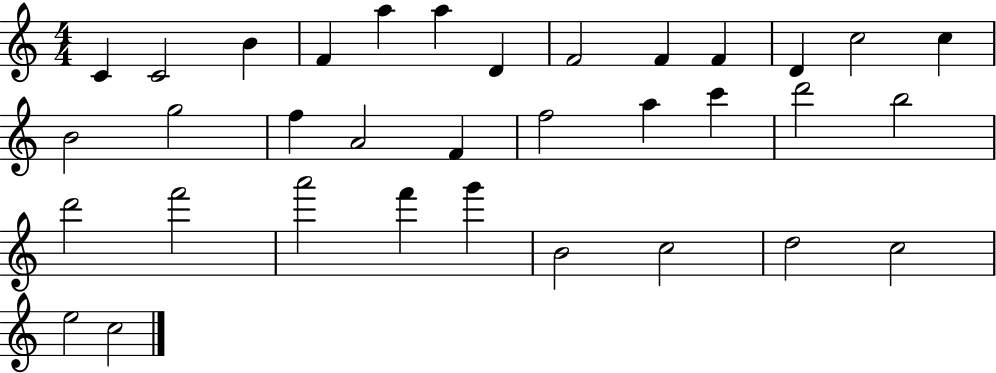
C4/q C4/h B4/q F4/q A5/q A5/q D4/q F4/h F4/q F4/q D4/q C5/h C5/q B4/h G5/h F5/q A4/h F4/q F5/h A5/q C6/q D6/h B5/h D6/h F6/h A6/h F6/q G6/q B4/h C5/h D5/h C5/h E5/h C5/h